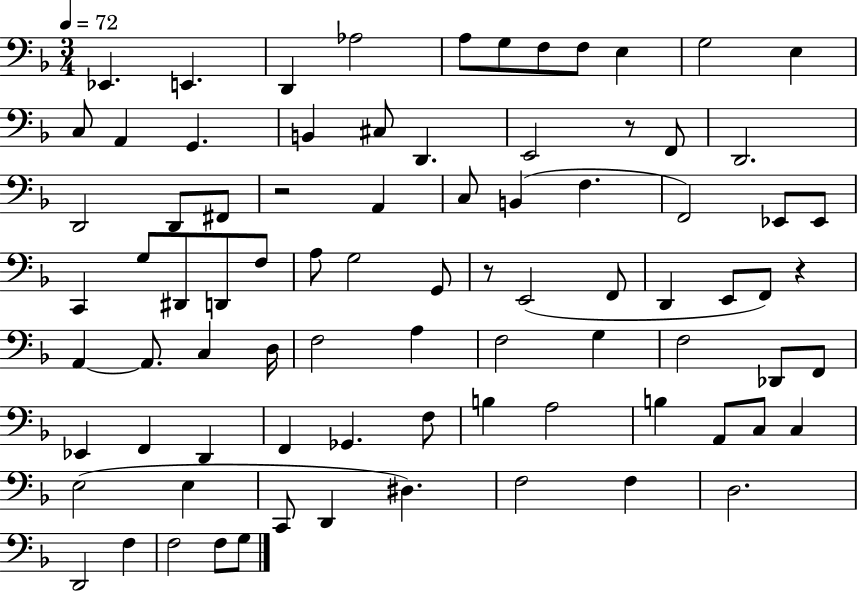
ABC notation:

X:1
T:
M:3/4
L:1/8
Q:1/4=72
K:F clef=bass
_E,,3 =E,,3 | D,,2 _A,4 | A, G, F, F, E,2 | G,4 E,2 |
C, A,,2 G,,3 | =B,,2 ^C, D,,3 | E,,4 z F,, | D,,6 |
D,,4 D,, ^F,, | z4 A,,2 | C, (=B,,2 F,3 | F,,4) _E,, _E,, |
C,,2 G, ^D,, =D,, F, | A, G,4 G,, | z (E,,4 F,, | D,,2 E,, F,,) z2 |
A,,2- A,,3/2 C,2 D,/2 | F,4 A,2 | F,4 G,2 | F,4 _D,, F,, |
_E,,2 F,,2 D,,2 | F,,2 _G,,3 F, | =B,2 A,4 | =B,2 A,, C, C,2 |
(E,4 E,2 | C,, D,,2 ^D,3) | F,4 F,2 | D,6 |
D,,4 F,2 | F,4 F, G, |]